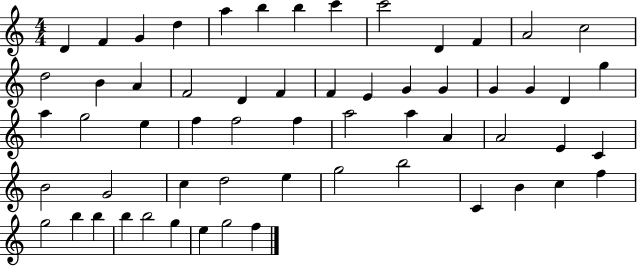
D4/q F4/q G4/q D5/q A5/q B5/q B5/q C6/q C6/h D4/q F4/q A4/h C5/h D5/h B4/q A4/q F4/h D4/q F4/q F4/q E4/q G4/q G4/q G4/q G4/q D4/q G5/q A5/q G5/h E5/q F5/q F5/h F5/q A5/h A5/q A4/q A4/h E4/q C4/q B4/h G4/h C5/q D5/h E5/q G5/h B5/h C4/q B4/q C5/q F5/q G5/h B5/q B5/q B5/q B5/h G5/q E5/q G5/h F5/q